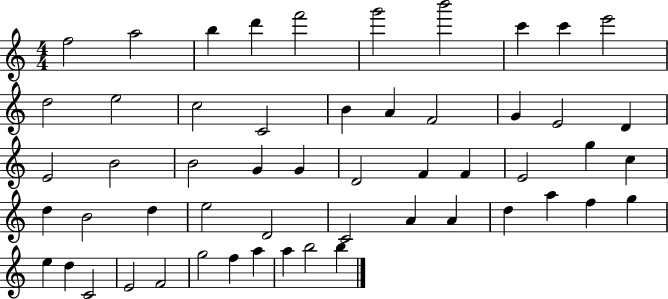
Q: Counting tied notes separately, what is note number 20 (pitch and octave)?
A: D4